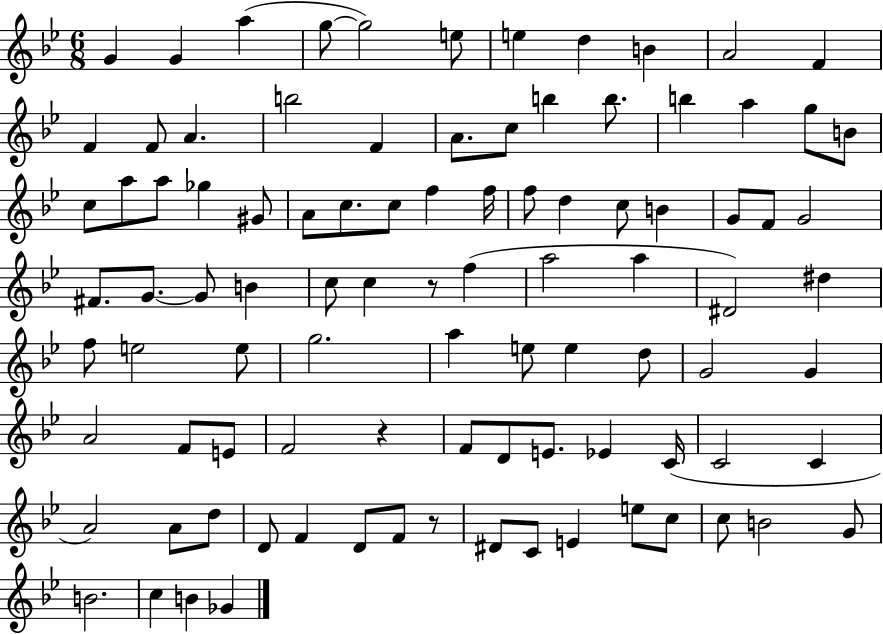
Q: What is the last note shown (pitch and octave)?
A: Gb4